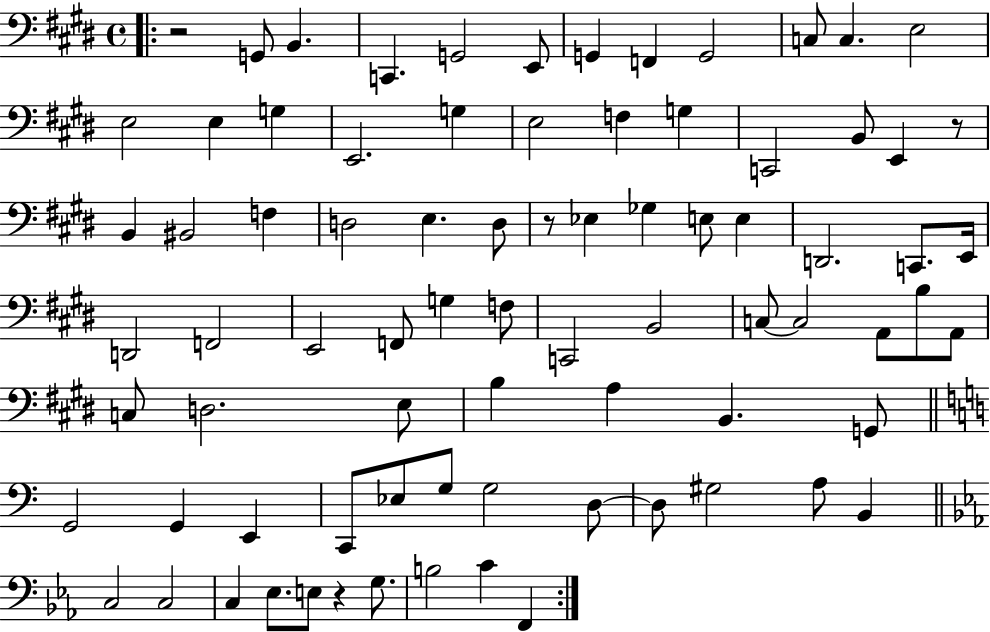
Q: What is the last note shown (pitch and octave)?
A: F2